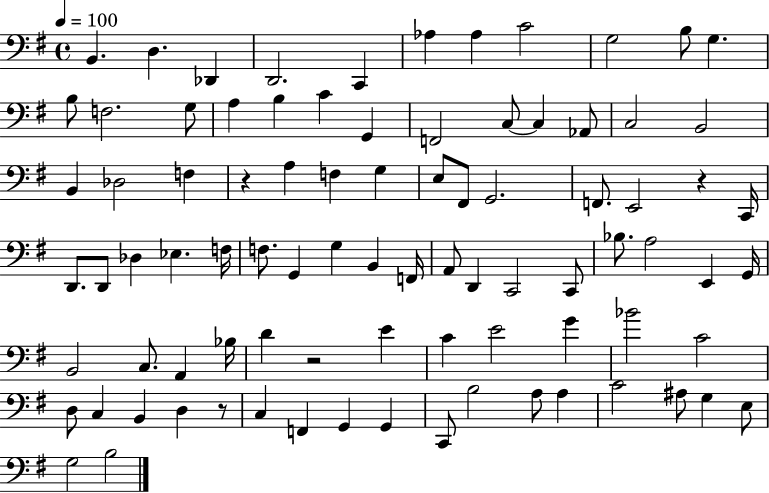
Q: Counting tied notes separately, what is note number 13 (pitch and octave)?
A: F3